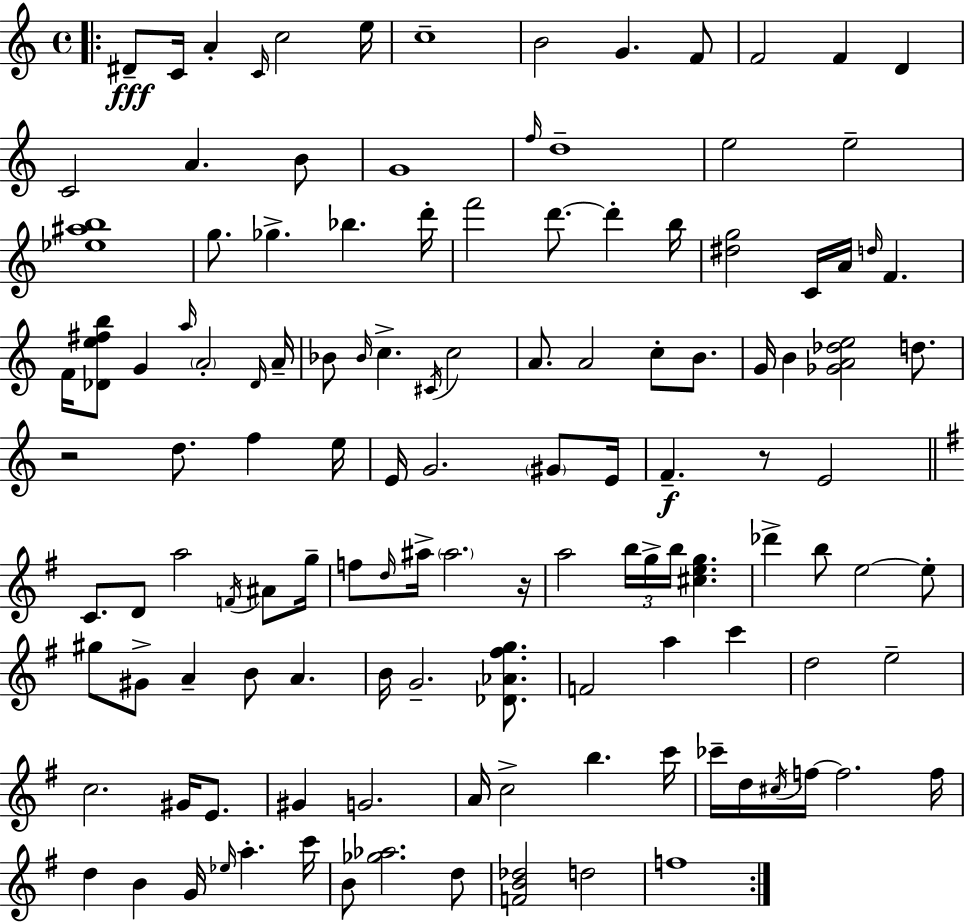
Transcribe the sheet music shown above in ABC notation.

X:1
T:
M:C
L:1/8
K:C
|: !fff!!tenuto!^D C/2 .A2 {C/2} c4 e/2 | !tenuto!c8 | B4 G3 F | F4 F2 D2 |
C4 A3 B | G8 | {f/2} !tenuto!d8 | e4 !tenuto!e4 |
[_e^ab]8 | g3/2 !accent!_g3 _b3 .d'/2 | f'4 d'3/2- .d'2 b/2 | [^dg]4 C/2 A/2 {=d/2} F3 |
F/2 [_De^fb] G2 {a/2} .A4 {_D/2} !tenuto!A/2 | _B {_B/2} !accent!c3 {/^C/2} =c4 | A3/2 A4 .c B3/2 | G/2 B2 [_GA_de]4 =d3/2 |
z4 d3/2 f2 e/2 | E/2 G6 ^G E/2 | !f!!tenuto!F3 z E4 ||
K:G
C3/2 D a4 {/=F/2} ^A !tenuto!g/2 | =f {d/2} !accent!^a/2 ^a6 z/2 | a4 (3b/2 !accent!g/2 b/2 [^ceg]3 | !accent!_d'2 b e4- .e |
^g !accent!^G !tenuto!A2 B A3 | B/2 !tenuto!G6 [_D_Afg]3/2 | =F4 a2 c'2 | d4 !tenuto!e4 |
c6 ^G/2 E3/2 | ^G2 =G6 | A/2 !accent!c4 b3 c'/2 | !tenuto!_c'/2 d/2 {/^c/2} =f/2- =f6 =f/2 |
d2 B2 G/2 {_e/2} .a3 c'/2 | B [_g_a]6 d | [=FB_d]4 =d4 | =f8 :|